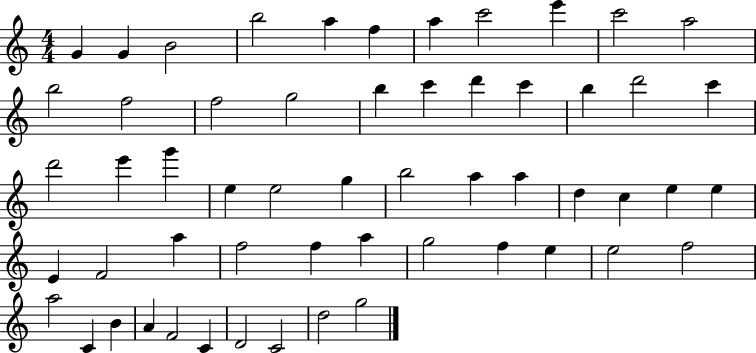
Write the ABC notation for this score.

X:1
T:
M:4/4
L:1/8
K:C
G2 G2 B4 | b4 a2 f2 | a2 c'4 e'2 | c'4 a4 |
b4 f4 | f4 g4 | b2 c'2 d'2 c'2 | b2 d'4 c'2 |
d'4 e'2 g'2 | e2 e4 g2 | b4 a2 a2 | d2 c2 e2 e2 |
E2 F4 a2 | f4 f2 a2 | g4 f2 e2 | e4 f4 |
a4 C2 B2 | A2 F4 C2 | D4 C4 | d4 g4 |]